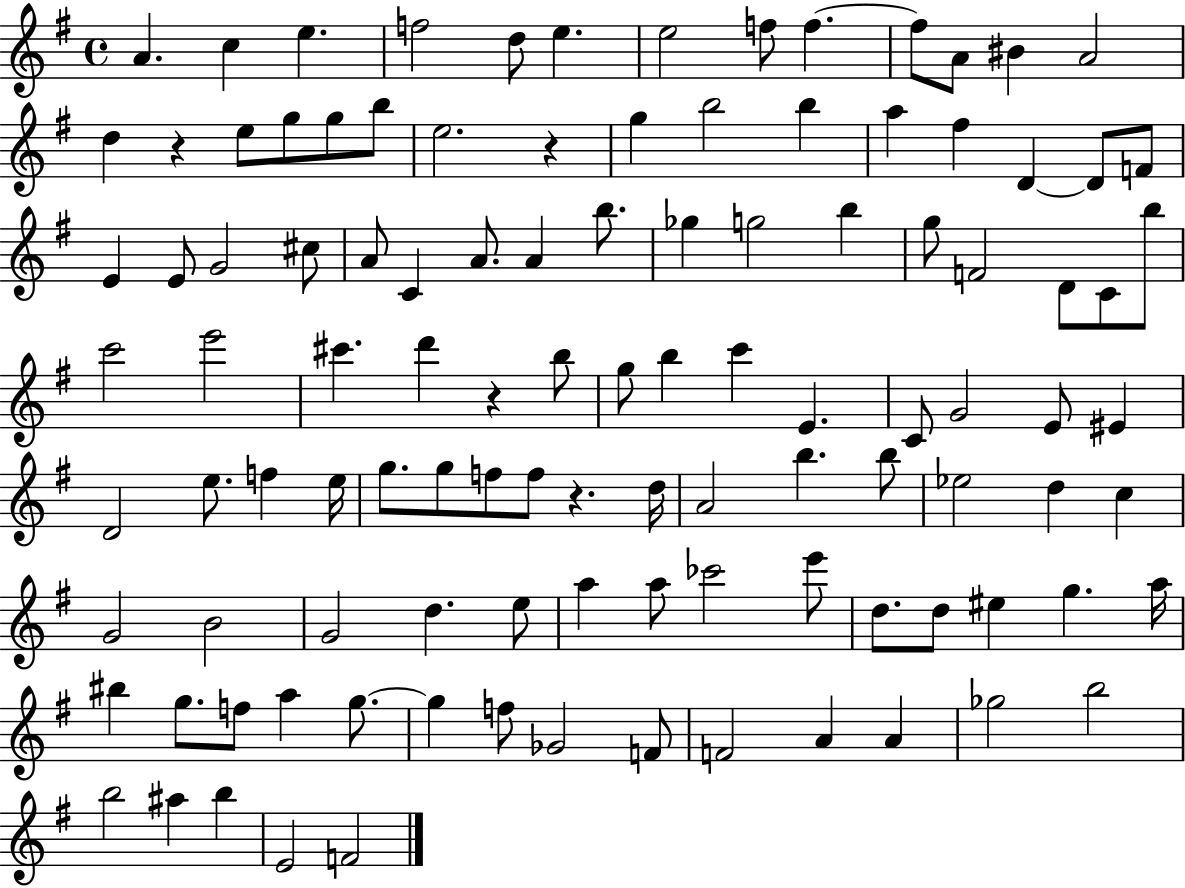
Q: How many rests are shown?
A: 4